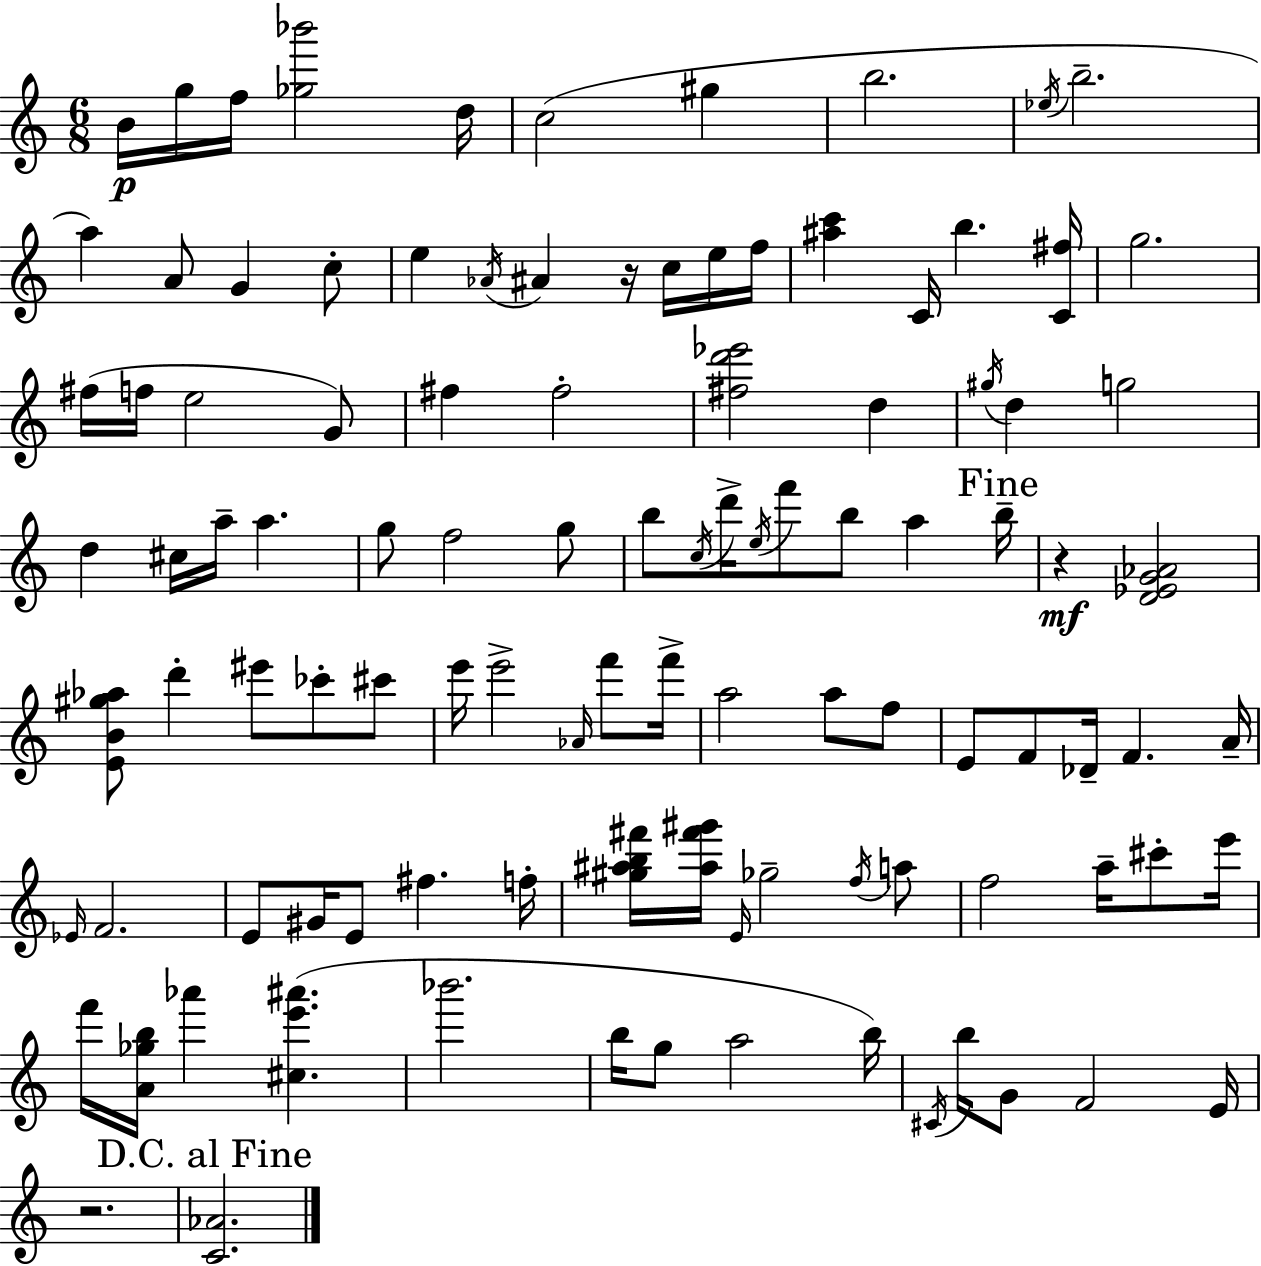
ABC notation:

X:1
T:
M:6/8
L:1/8
K:Am
!p!B/2 g/2 f/2 [_g_b']4 d/2 | (c4 ^g2 | b6 | {/_e/2} !tenuto!b6 |
a2) A G2 .c | e2 {/_A/2} ^A2 z/2 c/2 e/2 f/2 | [^ac']2 C/2 b3 [C^f]/2 | g6 |
(^f/2 =f/2 e4 G) | ^f2 .^f4 | [^fd'_e']4 d2 | {/^g/2} d2 =g4 |
d2 ^c/2 !tenuto!a/2 a3 | g f4 g | b {/c/2} !accent!d'/2 {/e/2} f' b a2 !tenuto!b/2 "^Fine"| !mf!z2 [D_EG_A]4 |
[EB^g_a] .d'2 ^e' ._c' ^c' | e'/2 !accent!e'4 {_A/2} f' !accent!f'/2 | a4 a f | E F !tenuto!_D/2 F3 !tenuto!A/2 |
{_E/2} F6 | E ^G/2 E ^f3 .=f/2 | [^g^ab^f']/2 [^a^f'^g']/2 {E/2} !tenuto!_g4 {/=f/2} =a | f4 !tenuto!a/2 .^c' e'/2 |
f'/2 [A_gb]/2 _a'2 ([^ce'^a']3 | _b'6 | b/2 g a4 b/2) | {/^C/2} b/2 G F4 E/2 |
z6 | [C_A]6 "^D.C. al Fine"|]